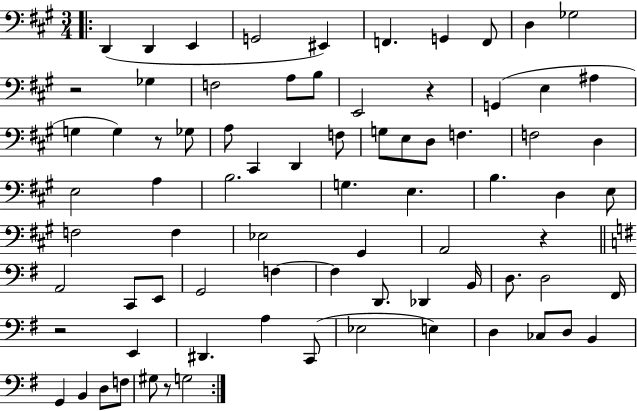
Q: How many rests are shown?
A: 6